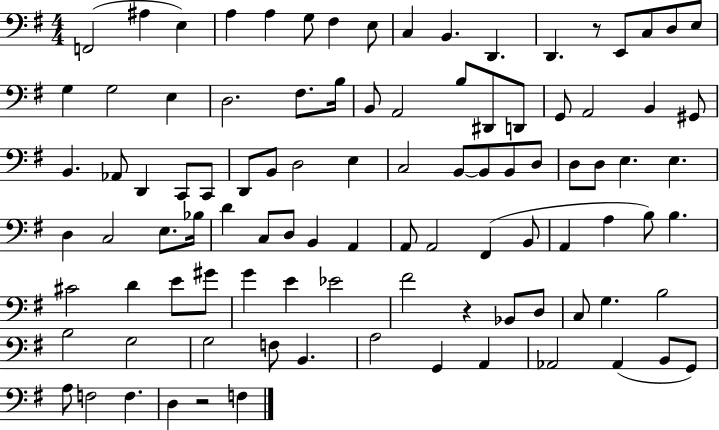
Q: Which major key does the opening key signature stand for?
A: G major